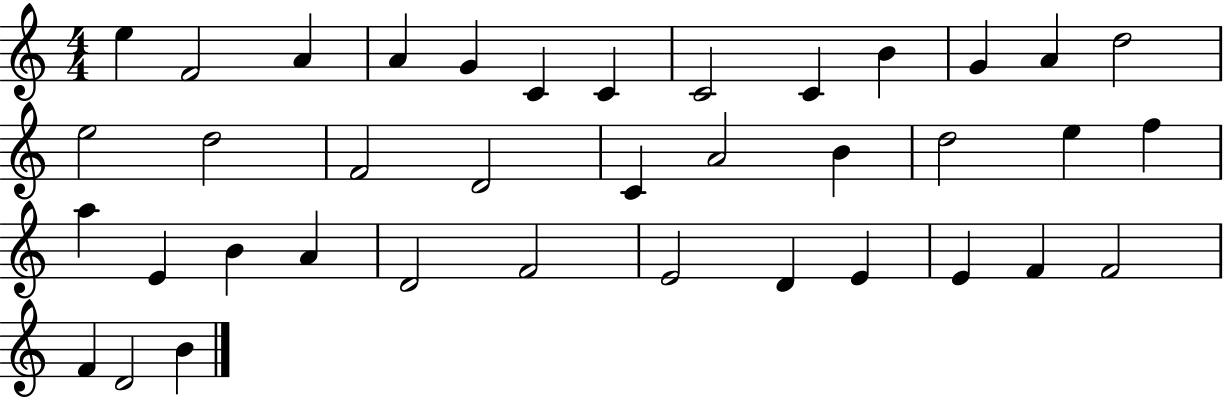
{
  \clef treble
  \numericTimeSignature
  \time 4/4
  \key c \major
  e''4 f'2 a'4 | a'4 g'4 c'4 c'4 | c'2 c'4 b'4 | g'4 a'4 d''2 | \break e''2 d''2 | f'2 d'2 | c'4 a'2 b'4 | d''2 e''4 f''4 | \break a''4 e'4 b'4 a'4 | d'2 f'2 | e'2 d'4 e'4 | e'4 f'4 f'2 | \break f'4 d'2 b'4 | \bar "|."
}